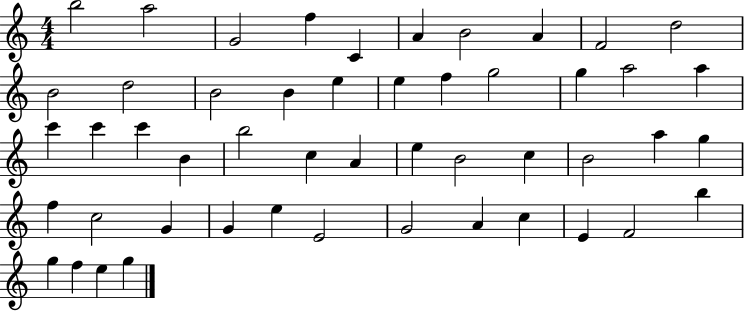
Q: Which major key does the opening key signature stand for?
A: C major